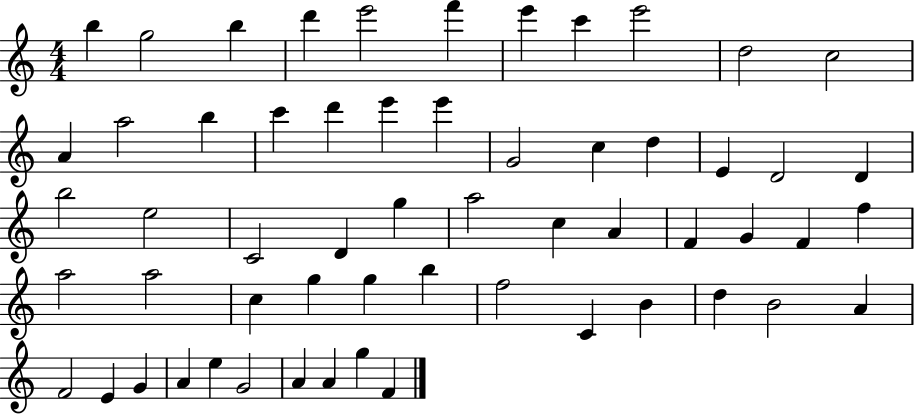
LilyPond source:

{
  \clef treble
  \numericTimeSignature
  \time 4/4
  \key c \major
  b''4 g''2 b''4 | d'''4 e'''2 f'''4 | e'''4 c'''4 e'''2 | d''2 c''2 | \break a'4 a''2 b''4 | c'''4 d'''4 e'''4 e'''4 | g'2 c''4 d''4 | e'4 d'2 d'4 | \break b''2 e''2 | c'2 d'4 g''4 | a''2 c''4 a'4 | f'4 g'4 f'4 f''4 | \break a''2 a''2 | c''4 g''4 g''4 b''4 | f''2 c'4 b'4 | d''4 b'2 a'4 | \break f'2 e'4 g'4 | a'4 e''4 g'2 | a'4 a'4 g''4 f'4 | \bar "|."
}